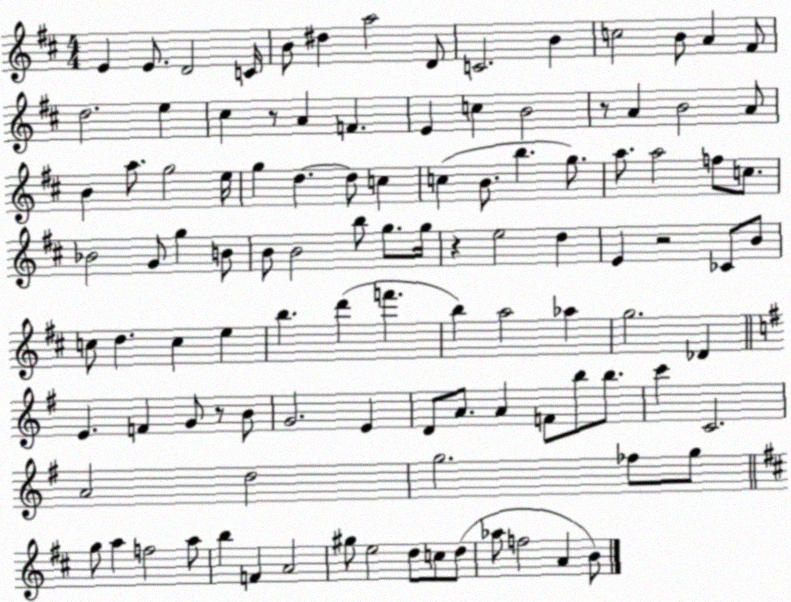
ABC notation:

X:1
T:
M:4/4
L:1/8
K:D
E2 E3/2 D4 =C/2 | B ^d2 a4 =D | =C6 B2 | =c4 B A2 F |
d6 e2 | c2 z A2 =F3 | E2 =c2 B4 | z A2 B4 A |
B2 a3/2 g4 e/2 | g2 d3- d =c2 | (=c2 B3/2 b3 g3/2) | a3/2 a4 =f =c3/2 |
_B4 G g2 =B | B B4 b g3/2 g/2 | z2 e4 d2 | E2 z4 _C B |
=c d3 =c2 e2 | b3 (d'2 =f'3 | b2) a4 _a2 | g6 _D2 ||
K:G
E3 =F2 G z B | G6 E2 | D A3/2 A2 =F b b3/2 | c'2 C6 |
A4 d4 | g6 _f g ||
K:Bm
g a2 =f4 a | b2 =F2 A4 | ^g e4 d =c (d | _a =f4 =A2 B) |]